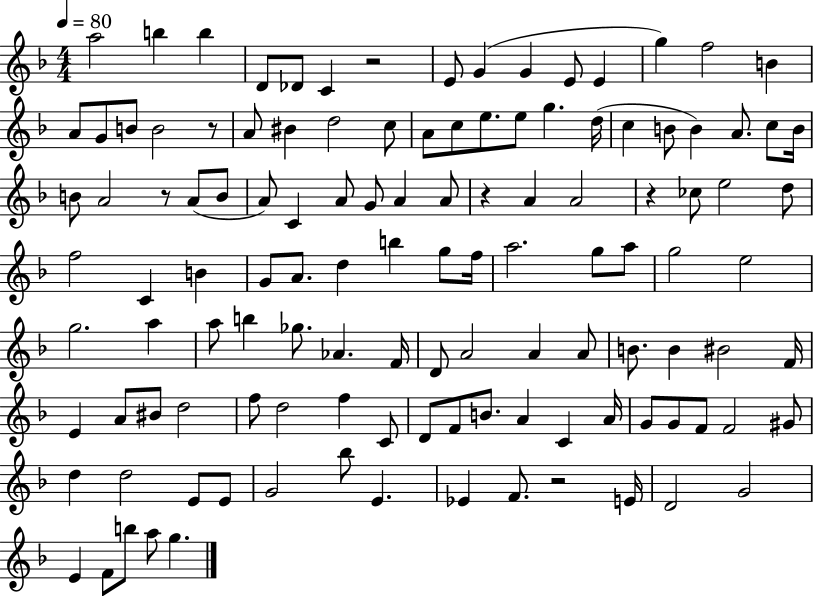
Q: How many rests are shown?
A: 6